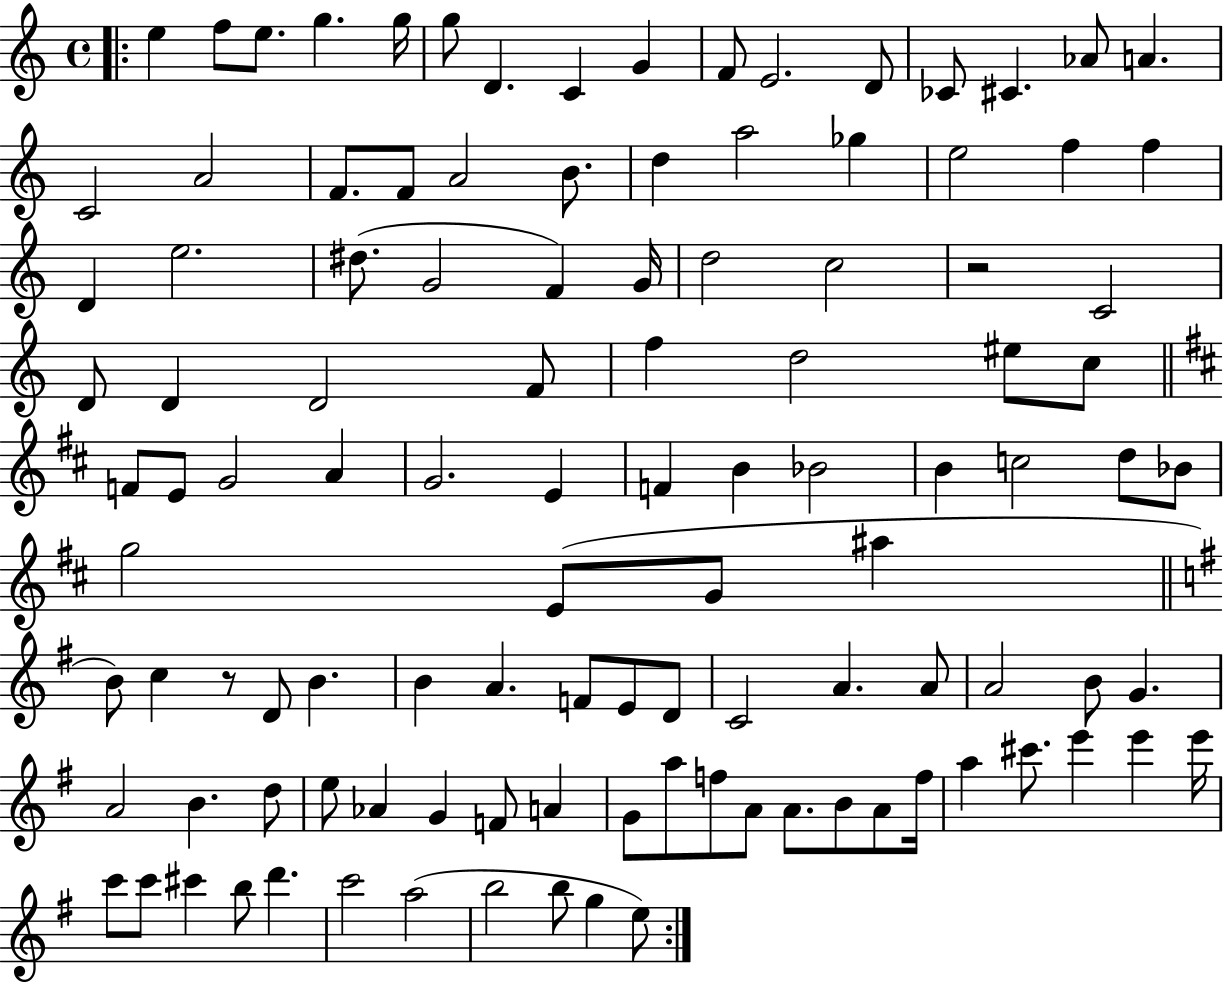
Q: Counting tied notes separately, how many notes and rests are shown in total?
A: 111